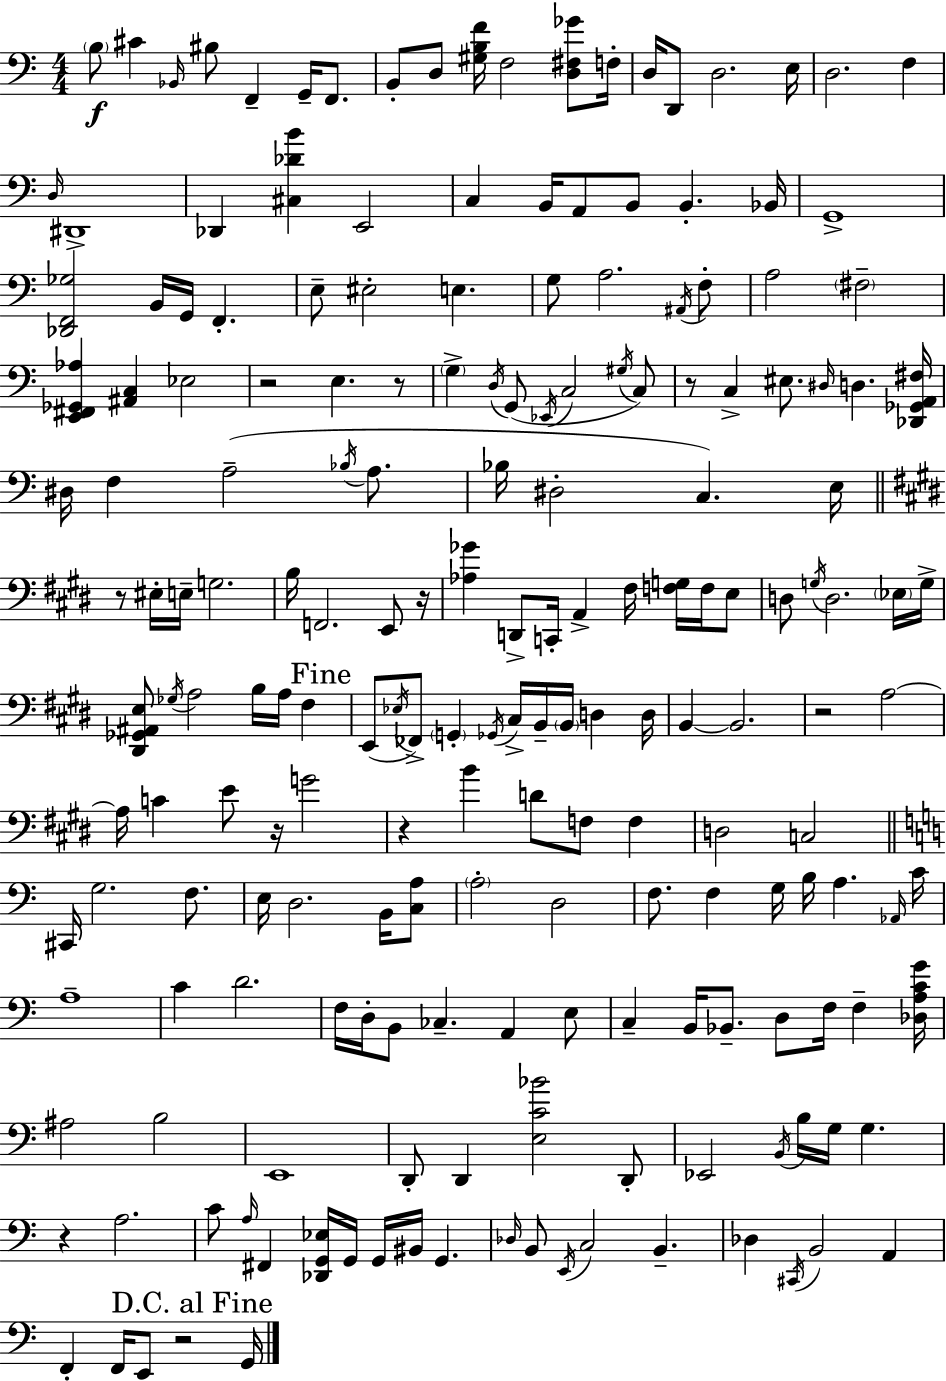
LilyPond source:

{
  \clef bass
  \numericTimeSignature
  \time 4/4
  \key c \major
  \parenthesize b8\f cis'4 \grace { bes,16 } bis8 f,4-- g,16-- f,8. | b,8-. d8 <gis b f'>16 f2 <d fis ges'>8 f16-. | d16 d,8 d2. e16 | d2. f4 | \break \grace { d16 } dis,1-> | des,4 <cis des' b'>4 e,2 | c4 b,16 a,8 b,8 b,4.-. bes,16 | g,1-> | \break <des, f, ges>2 b,16 g,16 f,4.-. | e8-- eis2-. e4. | g8 a2. \acciaccatura { ais,16 } f8-. | a2 \parenthesize fis2-- | \break <e, fis, ges, aes>4 <ais, c>4 ees2 | r2 e4. r8 | \parenthesize g4-> \acciaccatura { d16 }( g,8 \acciaccatura { ees,16 } c2 \acciaccatura { gis16 } c8) | r8 c4-> eis8. \grace { dis16 } d4. <des, ges, a, fis>16 | \break dis16 f4 a2--( \acciaccatura { bes16 } a8. | bes16 dis2-. c4.) e16 | \bar "||" \break \key e \major r8 eis16-. e16-- g2. | b16 f,2. e,8 r16 | <aes ges'>4 d,8-> c,16-. a,4-> fis16 <f g>16 f16 e8 | d8 \acciaccatura { g16 } d2. \parenthesize ees16 g16-> | \break <dis, ges, ais, e>8 \acciaccatura { ges16 } a2 b16 a16 fis4 | \once \override Score.RehearsalMark.break-visibility = #begin-of-line-invisible \once \override Score.RehearsalMark.self-alignment-X = #RIGHT \mark "Fine" e,8( \acciaccatura { ees16 } fes,8->) \parenthesize g,4-. \acciaccatura { ges,16 } cis16-> b,16-- \parenthesize b,16 d4 d16 | b,4~ b,2. | r2 a2~ | \break a16 c'4 e'8 r16 g'2 | r4 b'4 d'8 f8 f4 | d2 c2 | \bar "||" \break \key c \major cis,16 g2. f8. | e16 d2. b,16 <c a>8 | \parenthesize a2-. d2 | f8. f4 g16 b16 a4. \grace { aes,16 } c'16 | \break a1-- | c'4 d'2. | f16 d16-. b,8 ces4.-- a,4 e8 | c4-- b,16 bes,8.-- d8 f16 f4-- <des a c' g'>16 | \break ais2 b2 | e,1 | d,8-. d,4 <e c' bes'>2 d,8-. | ees,2 \acciaccatura { b,16 } b16 g16 g4. | \break r4 a2. | c'8 \grace { a16 } fis,4 <des, g, ees>16 g,16 g,16 bis,16 g,4. | \grace { des16 } b,8 \acciaccatura { e,16 } c2 b,4.-- | des4 \acciaccatura { cis,16 } b,2 a,4 | \break f,4-. f,16 e,8 r2 g,16 | \once \override Score.RehearsalMark.break-visibility = #begin-of-line-invisible \once \override Score.RehearsalMark.self-alignment-X = #RIGHT \mark "D.C. al Fine" \bar "|."
}